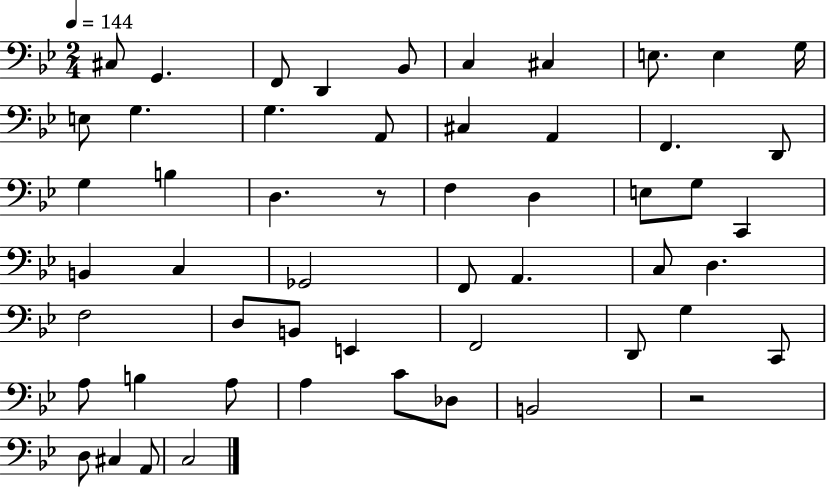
{
  \clef bass
  \numericTimeSignature
  \time 2/4
  \key bes \major
  \tempo 4 = 144
  cis8 g,4. | f,8 d,4 bes,8 | c4 cis4 | e8. e4 g16 | \break e8 g4. | g4. a,8 | cis4 a,4 | f,4. d,8 | \break g4 b4 | d4. r8 | f4 d4 | e8 g8 c,4 | \break b,4 c4 | ges,2 | f,8 a,4. | c8 d4. | \break f2 | d8 b,8 e,4 | f,2 | d,8 g4 c,8 | \break a8 b4 a8 | a4 c'8 des8 | b,2 | r2 | \break d8 cis4 a,8 | c2 | \bar "|."
}